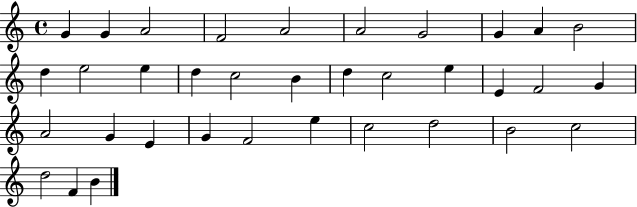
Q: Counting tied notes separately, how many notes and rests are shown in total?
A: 35